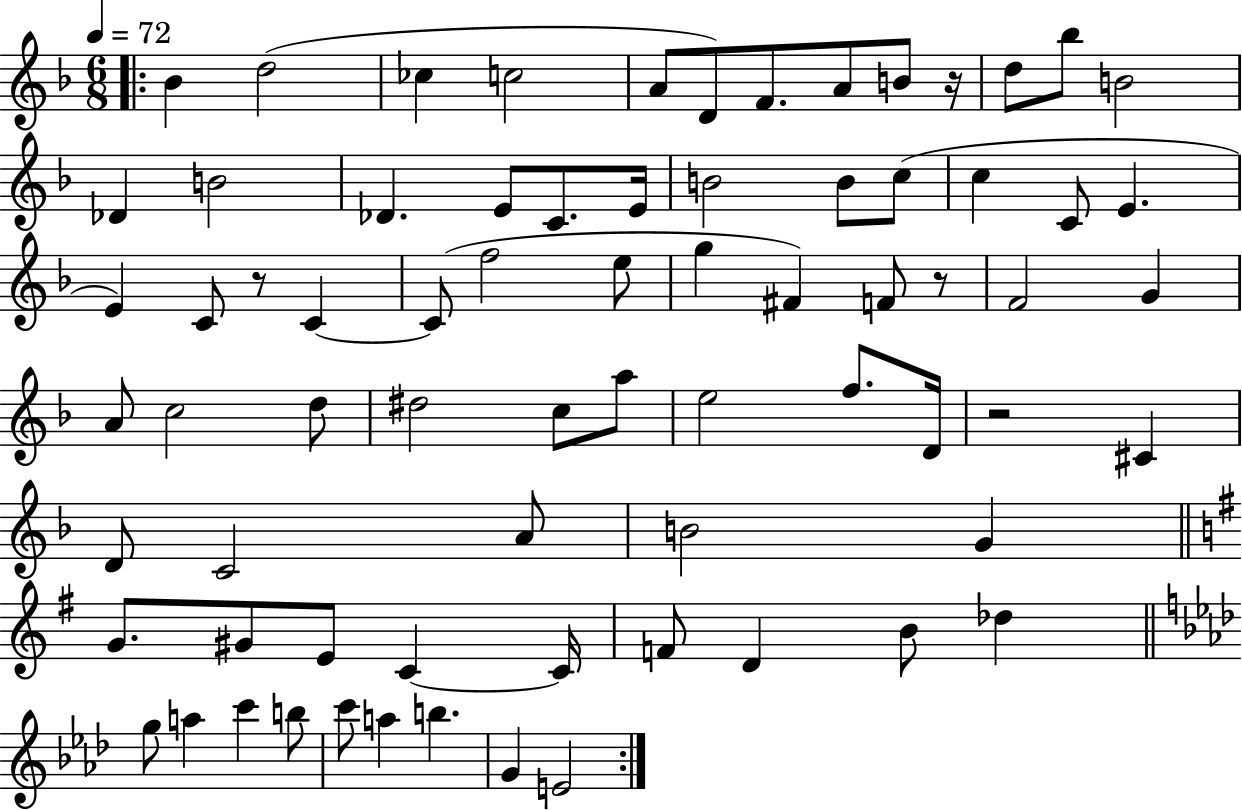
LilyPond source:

{
  \clef treble
  \numericTimeSignature
  \time 6/8
  \key f \major
  \tempo 4 = 72
  \repeat volta 2 { \bar ".|:" bes'4 d''2( | ces''4 c''2 | a'8 d'8) f'8. a'8 b'8 r16 | d''8 bes''8 b'2 | \break des'4 b'2 | des'4. e'8 c'8. e'16 | b'2 b'8 c''8( | c''4 c'8 e'4. | \break e'4) c'8 r8 c'4~ | c'8( f''2 e''8 | g''4 fis'4) f'8 r8 | f'2 g'4 | \break a'8 c''2 d''8 | dis''2 c''8 a''8 | e''2 f''8. d'16 | r2 cis'4 | \break d'8 c'2 a'8 | b'2 g'4 | \bar "||" \break \key g \major g'8. gis'8 e'8 c'4~ c'16 | f'8 d'4 b'8 des''4 | \bar "||" \break \key aes \major g''8 a''4 c'''4 b''8 | c'''8 a''4 b''4. | g'4 e'2 | }
}